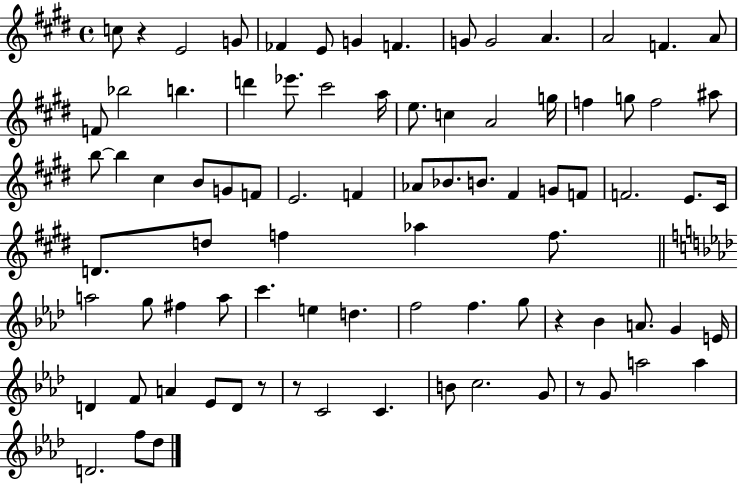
{
  \clef treble
  \time 4/4
  \defaultTimeSignature
  \key e \major
  c''8 r4 e'2 g'8 | fes'4 e'8 g'4 f'4. | g'8 g'2 a'4. | a'2 f'4. a'8 | \break f'8 bes''2 b''4. | d'''4 ees'''8. cis'''2 a''16 | e''8. c''4 a'2 g''16 | f''4 g''8 f''2 ais''8 | \break b''8~ b''4 cis''4 b'8 g'8 f'8 | e'2. f'4 | aes'8 bes'8. b'8. fis'4 g'8 f'8 | f'2. e'8. cis'16 | \break d'8. d''8 f''4 aes''4 f''8. | \bar "||" \break \key aes \major a''2 g''8 fis''4 a''8 | c'''4. e''4 d''4. | f''2 f''4. g''8 | r4 bes'4 a'8. g'4 e'16 | \break d'4 f'8 a'4 ees'8 d'8 r8 | r8 c'2 c'4. | b'8 c''2. g'8 | r8 g'8 a''2 a''4 | \break d'2. f''8 des''8 | \bar "|."
}